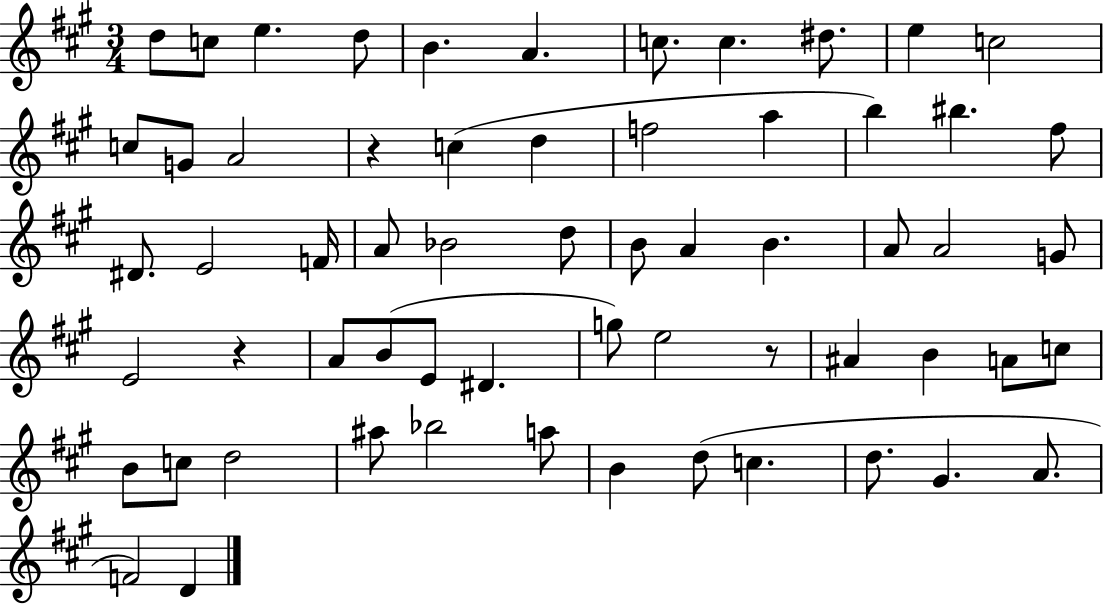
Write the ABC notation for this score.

X:1
T:
M:3/4
L:1/8
K:A
d =c e3 d | B3 A3 | =c3/2 =c3 ^d3/2 | e2 =c4 |
=c =G A4 | z2 (=c2 d2 | =f4 a2 | b2) ^b3 f |
^D3/2 E4 =F/2 | A _B4 d | B A2 B3 | A A4 =G |
E4 z2 | A (B E ^D3 | =g) e4 z | ^A2 B2 =A =c |
B =c d4 | ^a _b4 =a | B2 (d =c3 | d3/2 G3 A3/2 |
=F4) D2 |]